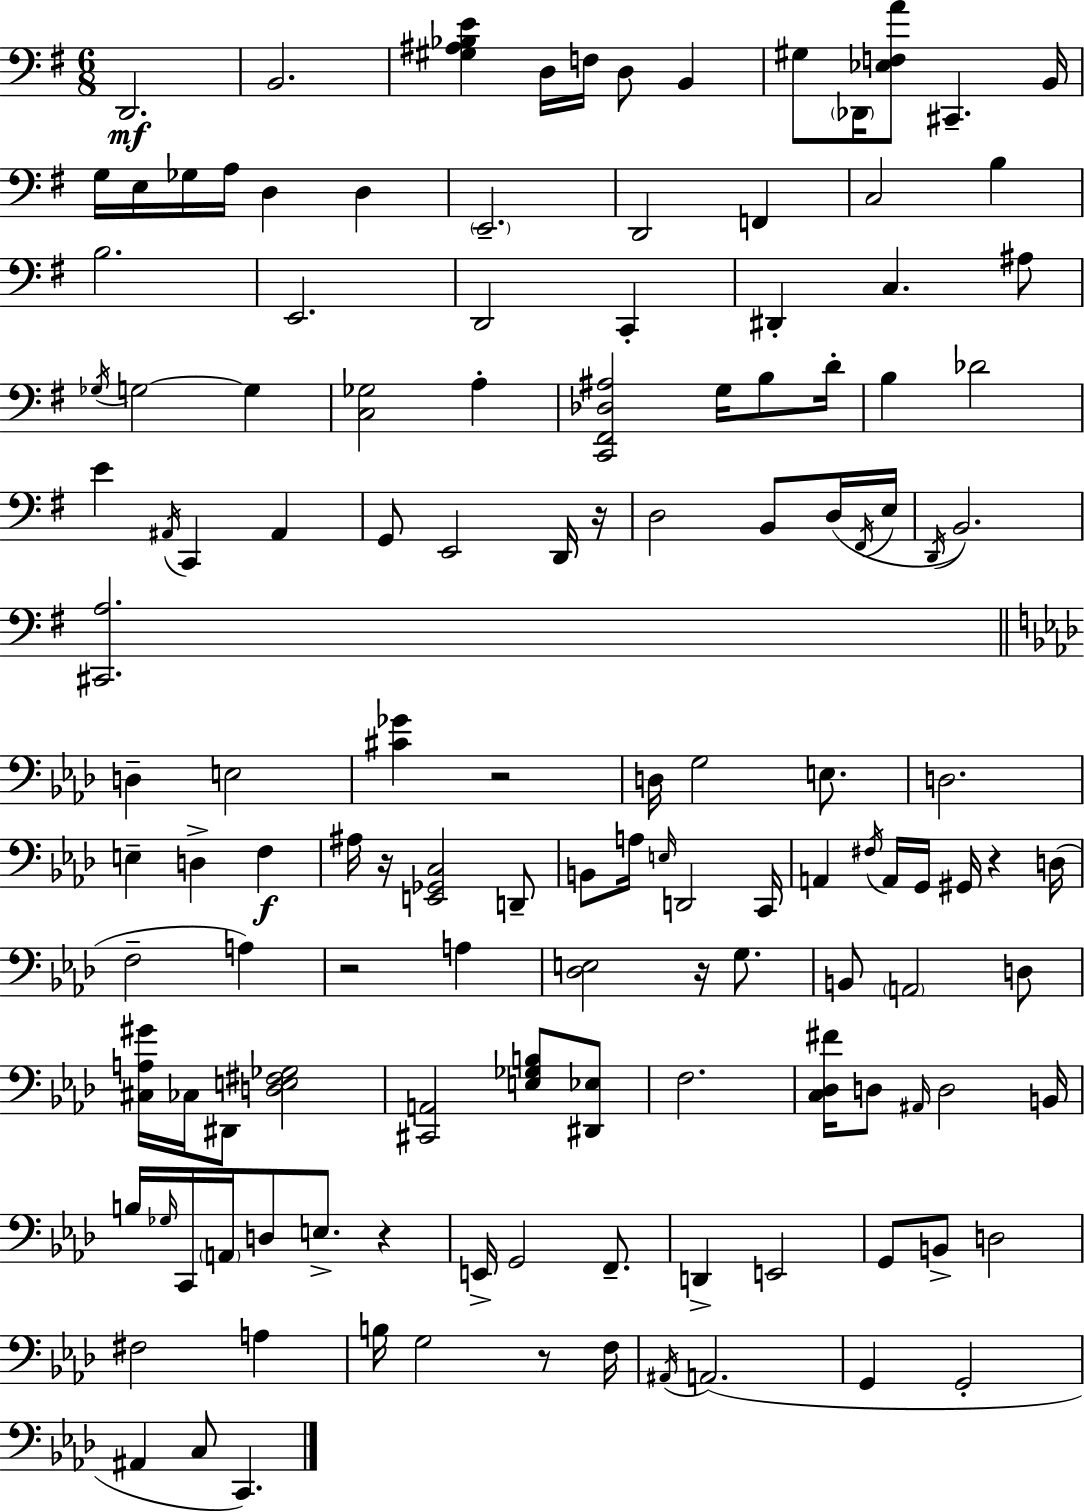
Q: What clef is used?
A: bass